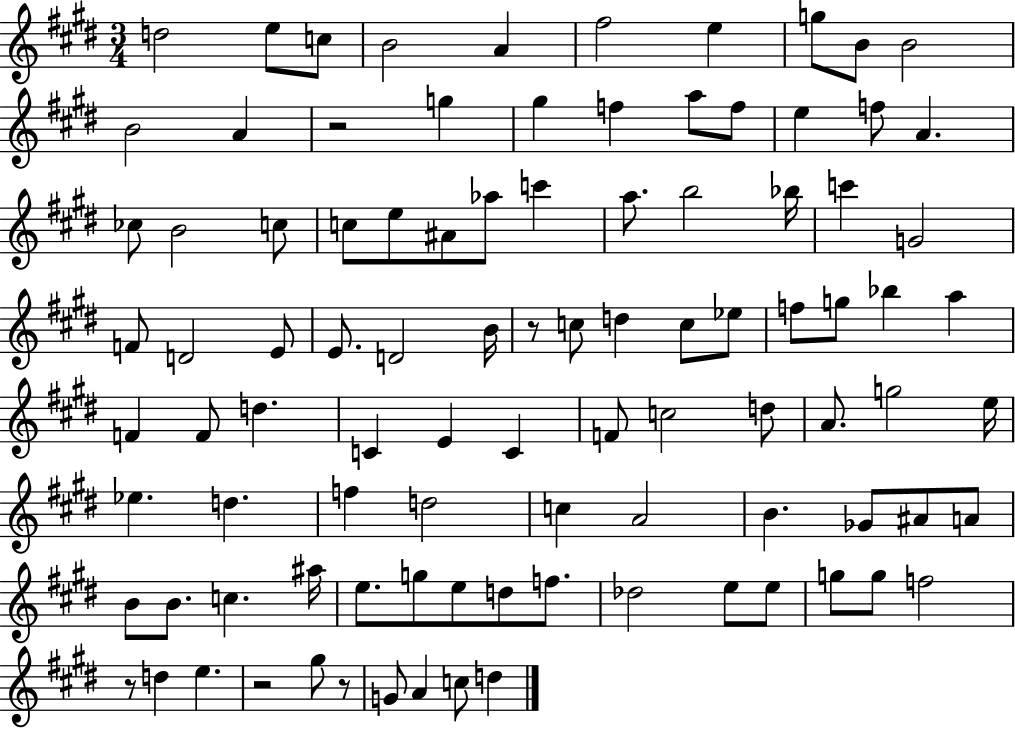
X:1
T:
M:3/4
L:1/8
K:E
=d4 e =c | B4 A2 | f4 e2 | =g B B4 |
B4 A2 | z4 =g2 | g2 =f2 a =f | e2 =f A3 |
_c B4 =c | =c e ^A _a =c'2 | a3/2 b4 _b/2 | =c'2 =G4 |
=F =D4 E | E3/2 =D4 B/2 | z =c =d2 =c _e | =f =g _b2 a2 |
=F2 =F =d3 | =C2 E2 =C2 | =F =c4 =d | A3/2 =g4 e/2 |
_e3 =d3 | =f2 =d4 | =c2 A4 | B3 _G ^A =A |
B B3/2 =c3 ^a/2 | e3/2 =g e =d =f3/2 | _d4 e e | =g =g =f4 |
z =d2 e3 | z4 g z | =G A2 =c =d2 |]